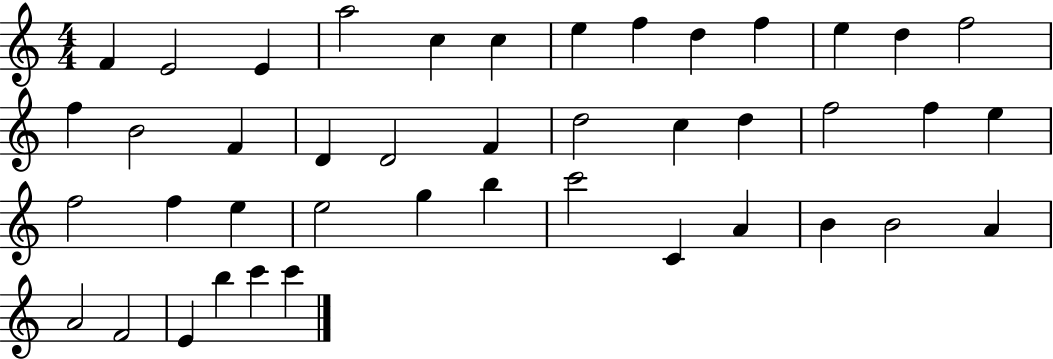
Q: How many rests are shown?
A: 0